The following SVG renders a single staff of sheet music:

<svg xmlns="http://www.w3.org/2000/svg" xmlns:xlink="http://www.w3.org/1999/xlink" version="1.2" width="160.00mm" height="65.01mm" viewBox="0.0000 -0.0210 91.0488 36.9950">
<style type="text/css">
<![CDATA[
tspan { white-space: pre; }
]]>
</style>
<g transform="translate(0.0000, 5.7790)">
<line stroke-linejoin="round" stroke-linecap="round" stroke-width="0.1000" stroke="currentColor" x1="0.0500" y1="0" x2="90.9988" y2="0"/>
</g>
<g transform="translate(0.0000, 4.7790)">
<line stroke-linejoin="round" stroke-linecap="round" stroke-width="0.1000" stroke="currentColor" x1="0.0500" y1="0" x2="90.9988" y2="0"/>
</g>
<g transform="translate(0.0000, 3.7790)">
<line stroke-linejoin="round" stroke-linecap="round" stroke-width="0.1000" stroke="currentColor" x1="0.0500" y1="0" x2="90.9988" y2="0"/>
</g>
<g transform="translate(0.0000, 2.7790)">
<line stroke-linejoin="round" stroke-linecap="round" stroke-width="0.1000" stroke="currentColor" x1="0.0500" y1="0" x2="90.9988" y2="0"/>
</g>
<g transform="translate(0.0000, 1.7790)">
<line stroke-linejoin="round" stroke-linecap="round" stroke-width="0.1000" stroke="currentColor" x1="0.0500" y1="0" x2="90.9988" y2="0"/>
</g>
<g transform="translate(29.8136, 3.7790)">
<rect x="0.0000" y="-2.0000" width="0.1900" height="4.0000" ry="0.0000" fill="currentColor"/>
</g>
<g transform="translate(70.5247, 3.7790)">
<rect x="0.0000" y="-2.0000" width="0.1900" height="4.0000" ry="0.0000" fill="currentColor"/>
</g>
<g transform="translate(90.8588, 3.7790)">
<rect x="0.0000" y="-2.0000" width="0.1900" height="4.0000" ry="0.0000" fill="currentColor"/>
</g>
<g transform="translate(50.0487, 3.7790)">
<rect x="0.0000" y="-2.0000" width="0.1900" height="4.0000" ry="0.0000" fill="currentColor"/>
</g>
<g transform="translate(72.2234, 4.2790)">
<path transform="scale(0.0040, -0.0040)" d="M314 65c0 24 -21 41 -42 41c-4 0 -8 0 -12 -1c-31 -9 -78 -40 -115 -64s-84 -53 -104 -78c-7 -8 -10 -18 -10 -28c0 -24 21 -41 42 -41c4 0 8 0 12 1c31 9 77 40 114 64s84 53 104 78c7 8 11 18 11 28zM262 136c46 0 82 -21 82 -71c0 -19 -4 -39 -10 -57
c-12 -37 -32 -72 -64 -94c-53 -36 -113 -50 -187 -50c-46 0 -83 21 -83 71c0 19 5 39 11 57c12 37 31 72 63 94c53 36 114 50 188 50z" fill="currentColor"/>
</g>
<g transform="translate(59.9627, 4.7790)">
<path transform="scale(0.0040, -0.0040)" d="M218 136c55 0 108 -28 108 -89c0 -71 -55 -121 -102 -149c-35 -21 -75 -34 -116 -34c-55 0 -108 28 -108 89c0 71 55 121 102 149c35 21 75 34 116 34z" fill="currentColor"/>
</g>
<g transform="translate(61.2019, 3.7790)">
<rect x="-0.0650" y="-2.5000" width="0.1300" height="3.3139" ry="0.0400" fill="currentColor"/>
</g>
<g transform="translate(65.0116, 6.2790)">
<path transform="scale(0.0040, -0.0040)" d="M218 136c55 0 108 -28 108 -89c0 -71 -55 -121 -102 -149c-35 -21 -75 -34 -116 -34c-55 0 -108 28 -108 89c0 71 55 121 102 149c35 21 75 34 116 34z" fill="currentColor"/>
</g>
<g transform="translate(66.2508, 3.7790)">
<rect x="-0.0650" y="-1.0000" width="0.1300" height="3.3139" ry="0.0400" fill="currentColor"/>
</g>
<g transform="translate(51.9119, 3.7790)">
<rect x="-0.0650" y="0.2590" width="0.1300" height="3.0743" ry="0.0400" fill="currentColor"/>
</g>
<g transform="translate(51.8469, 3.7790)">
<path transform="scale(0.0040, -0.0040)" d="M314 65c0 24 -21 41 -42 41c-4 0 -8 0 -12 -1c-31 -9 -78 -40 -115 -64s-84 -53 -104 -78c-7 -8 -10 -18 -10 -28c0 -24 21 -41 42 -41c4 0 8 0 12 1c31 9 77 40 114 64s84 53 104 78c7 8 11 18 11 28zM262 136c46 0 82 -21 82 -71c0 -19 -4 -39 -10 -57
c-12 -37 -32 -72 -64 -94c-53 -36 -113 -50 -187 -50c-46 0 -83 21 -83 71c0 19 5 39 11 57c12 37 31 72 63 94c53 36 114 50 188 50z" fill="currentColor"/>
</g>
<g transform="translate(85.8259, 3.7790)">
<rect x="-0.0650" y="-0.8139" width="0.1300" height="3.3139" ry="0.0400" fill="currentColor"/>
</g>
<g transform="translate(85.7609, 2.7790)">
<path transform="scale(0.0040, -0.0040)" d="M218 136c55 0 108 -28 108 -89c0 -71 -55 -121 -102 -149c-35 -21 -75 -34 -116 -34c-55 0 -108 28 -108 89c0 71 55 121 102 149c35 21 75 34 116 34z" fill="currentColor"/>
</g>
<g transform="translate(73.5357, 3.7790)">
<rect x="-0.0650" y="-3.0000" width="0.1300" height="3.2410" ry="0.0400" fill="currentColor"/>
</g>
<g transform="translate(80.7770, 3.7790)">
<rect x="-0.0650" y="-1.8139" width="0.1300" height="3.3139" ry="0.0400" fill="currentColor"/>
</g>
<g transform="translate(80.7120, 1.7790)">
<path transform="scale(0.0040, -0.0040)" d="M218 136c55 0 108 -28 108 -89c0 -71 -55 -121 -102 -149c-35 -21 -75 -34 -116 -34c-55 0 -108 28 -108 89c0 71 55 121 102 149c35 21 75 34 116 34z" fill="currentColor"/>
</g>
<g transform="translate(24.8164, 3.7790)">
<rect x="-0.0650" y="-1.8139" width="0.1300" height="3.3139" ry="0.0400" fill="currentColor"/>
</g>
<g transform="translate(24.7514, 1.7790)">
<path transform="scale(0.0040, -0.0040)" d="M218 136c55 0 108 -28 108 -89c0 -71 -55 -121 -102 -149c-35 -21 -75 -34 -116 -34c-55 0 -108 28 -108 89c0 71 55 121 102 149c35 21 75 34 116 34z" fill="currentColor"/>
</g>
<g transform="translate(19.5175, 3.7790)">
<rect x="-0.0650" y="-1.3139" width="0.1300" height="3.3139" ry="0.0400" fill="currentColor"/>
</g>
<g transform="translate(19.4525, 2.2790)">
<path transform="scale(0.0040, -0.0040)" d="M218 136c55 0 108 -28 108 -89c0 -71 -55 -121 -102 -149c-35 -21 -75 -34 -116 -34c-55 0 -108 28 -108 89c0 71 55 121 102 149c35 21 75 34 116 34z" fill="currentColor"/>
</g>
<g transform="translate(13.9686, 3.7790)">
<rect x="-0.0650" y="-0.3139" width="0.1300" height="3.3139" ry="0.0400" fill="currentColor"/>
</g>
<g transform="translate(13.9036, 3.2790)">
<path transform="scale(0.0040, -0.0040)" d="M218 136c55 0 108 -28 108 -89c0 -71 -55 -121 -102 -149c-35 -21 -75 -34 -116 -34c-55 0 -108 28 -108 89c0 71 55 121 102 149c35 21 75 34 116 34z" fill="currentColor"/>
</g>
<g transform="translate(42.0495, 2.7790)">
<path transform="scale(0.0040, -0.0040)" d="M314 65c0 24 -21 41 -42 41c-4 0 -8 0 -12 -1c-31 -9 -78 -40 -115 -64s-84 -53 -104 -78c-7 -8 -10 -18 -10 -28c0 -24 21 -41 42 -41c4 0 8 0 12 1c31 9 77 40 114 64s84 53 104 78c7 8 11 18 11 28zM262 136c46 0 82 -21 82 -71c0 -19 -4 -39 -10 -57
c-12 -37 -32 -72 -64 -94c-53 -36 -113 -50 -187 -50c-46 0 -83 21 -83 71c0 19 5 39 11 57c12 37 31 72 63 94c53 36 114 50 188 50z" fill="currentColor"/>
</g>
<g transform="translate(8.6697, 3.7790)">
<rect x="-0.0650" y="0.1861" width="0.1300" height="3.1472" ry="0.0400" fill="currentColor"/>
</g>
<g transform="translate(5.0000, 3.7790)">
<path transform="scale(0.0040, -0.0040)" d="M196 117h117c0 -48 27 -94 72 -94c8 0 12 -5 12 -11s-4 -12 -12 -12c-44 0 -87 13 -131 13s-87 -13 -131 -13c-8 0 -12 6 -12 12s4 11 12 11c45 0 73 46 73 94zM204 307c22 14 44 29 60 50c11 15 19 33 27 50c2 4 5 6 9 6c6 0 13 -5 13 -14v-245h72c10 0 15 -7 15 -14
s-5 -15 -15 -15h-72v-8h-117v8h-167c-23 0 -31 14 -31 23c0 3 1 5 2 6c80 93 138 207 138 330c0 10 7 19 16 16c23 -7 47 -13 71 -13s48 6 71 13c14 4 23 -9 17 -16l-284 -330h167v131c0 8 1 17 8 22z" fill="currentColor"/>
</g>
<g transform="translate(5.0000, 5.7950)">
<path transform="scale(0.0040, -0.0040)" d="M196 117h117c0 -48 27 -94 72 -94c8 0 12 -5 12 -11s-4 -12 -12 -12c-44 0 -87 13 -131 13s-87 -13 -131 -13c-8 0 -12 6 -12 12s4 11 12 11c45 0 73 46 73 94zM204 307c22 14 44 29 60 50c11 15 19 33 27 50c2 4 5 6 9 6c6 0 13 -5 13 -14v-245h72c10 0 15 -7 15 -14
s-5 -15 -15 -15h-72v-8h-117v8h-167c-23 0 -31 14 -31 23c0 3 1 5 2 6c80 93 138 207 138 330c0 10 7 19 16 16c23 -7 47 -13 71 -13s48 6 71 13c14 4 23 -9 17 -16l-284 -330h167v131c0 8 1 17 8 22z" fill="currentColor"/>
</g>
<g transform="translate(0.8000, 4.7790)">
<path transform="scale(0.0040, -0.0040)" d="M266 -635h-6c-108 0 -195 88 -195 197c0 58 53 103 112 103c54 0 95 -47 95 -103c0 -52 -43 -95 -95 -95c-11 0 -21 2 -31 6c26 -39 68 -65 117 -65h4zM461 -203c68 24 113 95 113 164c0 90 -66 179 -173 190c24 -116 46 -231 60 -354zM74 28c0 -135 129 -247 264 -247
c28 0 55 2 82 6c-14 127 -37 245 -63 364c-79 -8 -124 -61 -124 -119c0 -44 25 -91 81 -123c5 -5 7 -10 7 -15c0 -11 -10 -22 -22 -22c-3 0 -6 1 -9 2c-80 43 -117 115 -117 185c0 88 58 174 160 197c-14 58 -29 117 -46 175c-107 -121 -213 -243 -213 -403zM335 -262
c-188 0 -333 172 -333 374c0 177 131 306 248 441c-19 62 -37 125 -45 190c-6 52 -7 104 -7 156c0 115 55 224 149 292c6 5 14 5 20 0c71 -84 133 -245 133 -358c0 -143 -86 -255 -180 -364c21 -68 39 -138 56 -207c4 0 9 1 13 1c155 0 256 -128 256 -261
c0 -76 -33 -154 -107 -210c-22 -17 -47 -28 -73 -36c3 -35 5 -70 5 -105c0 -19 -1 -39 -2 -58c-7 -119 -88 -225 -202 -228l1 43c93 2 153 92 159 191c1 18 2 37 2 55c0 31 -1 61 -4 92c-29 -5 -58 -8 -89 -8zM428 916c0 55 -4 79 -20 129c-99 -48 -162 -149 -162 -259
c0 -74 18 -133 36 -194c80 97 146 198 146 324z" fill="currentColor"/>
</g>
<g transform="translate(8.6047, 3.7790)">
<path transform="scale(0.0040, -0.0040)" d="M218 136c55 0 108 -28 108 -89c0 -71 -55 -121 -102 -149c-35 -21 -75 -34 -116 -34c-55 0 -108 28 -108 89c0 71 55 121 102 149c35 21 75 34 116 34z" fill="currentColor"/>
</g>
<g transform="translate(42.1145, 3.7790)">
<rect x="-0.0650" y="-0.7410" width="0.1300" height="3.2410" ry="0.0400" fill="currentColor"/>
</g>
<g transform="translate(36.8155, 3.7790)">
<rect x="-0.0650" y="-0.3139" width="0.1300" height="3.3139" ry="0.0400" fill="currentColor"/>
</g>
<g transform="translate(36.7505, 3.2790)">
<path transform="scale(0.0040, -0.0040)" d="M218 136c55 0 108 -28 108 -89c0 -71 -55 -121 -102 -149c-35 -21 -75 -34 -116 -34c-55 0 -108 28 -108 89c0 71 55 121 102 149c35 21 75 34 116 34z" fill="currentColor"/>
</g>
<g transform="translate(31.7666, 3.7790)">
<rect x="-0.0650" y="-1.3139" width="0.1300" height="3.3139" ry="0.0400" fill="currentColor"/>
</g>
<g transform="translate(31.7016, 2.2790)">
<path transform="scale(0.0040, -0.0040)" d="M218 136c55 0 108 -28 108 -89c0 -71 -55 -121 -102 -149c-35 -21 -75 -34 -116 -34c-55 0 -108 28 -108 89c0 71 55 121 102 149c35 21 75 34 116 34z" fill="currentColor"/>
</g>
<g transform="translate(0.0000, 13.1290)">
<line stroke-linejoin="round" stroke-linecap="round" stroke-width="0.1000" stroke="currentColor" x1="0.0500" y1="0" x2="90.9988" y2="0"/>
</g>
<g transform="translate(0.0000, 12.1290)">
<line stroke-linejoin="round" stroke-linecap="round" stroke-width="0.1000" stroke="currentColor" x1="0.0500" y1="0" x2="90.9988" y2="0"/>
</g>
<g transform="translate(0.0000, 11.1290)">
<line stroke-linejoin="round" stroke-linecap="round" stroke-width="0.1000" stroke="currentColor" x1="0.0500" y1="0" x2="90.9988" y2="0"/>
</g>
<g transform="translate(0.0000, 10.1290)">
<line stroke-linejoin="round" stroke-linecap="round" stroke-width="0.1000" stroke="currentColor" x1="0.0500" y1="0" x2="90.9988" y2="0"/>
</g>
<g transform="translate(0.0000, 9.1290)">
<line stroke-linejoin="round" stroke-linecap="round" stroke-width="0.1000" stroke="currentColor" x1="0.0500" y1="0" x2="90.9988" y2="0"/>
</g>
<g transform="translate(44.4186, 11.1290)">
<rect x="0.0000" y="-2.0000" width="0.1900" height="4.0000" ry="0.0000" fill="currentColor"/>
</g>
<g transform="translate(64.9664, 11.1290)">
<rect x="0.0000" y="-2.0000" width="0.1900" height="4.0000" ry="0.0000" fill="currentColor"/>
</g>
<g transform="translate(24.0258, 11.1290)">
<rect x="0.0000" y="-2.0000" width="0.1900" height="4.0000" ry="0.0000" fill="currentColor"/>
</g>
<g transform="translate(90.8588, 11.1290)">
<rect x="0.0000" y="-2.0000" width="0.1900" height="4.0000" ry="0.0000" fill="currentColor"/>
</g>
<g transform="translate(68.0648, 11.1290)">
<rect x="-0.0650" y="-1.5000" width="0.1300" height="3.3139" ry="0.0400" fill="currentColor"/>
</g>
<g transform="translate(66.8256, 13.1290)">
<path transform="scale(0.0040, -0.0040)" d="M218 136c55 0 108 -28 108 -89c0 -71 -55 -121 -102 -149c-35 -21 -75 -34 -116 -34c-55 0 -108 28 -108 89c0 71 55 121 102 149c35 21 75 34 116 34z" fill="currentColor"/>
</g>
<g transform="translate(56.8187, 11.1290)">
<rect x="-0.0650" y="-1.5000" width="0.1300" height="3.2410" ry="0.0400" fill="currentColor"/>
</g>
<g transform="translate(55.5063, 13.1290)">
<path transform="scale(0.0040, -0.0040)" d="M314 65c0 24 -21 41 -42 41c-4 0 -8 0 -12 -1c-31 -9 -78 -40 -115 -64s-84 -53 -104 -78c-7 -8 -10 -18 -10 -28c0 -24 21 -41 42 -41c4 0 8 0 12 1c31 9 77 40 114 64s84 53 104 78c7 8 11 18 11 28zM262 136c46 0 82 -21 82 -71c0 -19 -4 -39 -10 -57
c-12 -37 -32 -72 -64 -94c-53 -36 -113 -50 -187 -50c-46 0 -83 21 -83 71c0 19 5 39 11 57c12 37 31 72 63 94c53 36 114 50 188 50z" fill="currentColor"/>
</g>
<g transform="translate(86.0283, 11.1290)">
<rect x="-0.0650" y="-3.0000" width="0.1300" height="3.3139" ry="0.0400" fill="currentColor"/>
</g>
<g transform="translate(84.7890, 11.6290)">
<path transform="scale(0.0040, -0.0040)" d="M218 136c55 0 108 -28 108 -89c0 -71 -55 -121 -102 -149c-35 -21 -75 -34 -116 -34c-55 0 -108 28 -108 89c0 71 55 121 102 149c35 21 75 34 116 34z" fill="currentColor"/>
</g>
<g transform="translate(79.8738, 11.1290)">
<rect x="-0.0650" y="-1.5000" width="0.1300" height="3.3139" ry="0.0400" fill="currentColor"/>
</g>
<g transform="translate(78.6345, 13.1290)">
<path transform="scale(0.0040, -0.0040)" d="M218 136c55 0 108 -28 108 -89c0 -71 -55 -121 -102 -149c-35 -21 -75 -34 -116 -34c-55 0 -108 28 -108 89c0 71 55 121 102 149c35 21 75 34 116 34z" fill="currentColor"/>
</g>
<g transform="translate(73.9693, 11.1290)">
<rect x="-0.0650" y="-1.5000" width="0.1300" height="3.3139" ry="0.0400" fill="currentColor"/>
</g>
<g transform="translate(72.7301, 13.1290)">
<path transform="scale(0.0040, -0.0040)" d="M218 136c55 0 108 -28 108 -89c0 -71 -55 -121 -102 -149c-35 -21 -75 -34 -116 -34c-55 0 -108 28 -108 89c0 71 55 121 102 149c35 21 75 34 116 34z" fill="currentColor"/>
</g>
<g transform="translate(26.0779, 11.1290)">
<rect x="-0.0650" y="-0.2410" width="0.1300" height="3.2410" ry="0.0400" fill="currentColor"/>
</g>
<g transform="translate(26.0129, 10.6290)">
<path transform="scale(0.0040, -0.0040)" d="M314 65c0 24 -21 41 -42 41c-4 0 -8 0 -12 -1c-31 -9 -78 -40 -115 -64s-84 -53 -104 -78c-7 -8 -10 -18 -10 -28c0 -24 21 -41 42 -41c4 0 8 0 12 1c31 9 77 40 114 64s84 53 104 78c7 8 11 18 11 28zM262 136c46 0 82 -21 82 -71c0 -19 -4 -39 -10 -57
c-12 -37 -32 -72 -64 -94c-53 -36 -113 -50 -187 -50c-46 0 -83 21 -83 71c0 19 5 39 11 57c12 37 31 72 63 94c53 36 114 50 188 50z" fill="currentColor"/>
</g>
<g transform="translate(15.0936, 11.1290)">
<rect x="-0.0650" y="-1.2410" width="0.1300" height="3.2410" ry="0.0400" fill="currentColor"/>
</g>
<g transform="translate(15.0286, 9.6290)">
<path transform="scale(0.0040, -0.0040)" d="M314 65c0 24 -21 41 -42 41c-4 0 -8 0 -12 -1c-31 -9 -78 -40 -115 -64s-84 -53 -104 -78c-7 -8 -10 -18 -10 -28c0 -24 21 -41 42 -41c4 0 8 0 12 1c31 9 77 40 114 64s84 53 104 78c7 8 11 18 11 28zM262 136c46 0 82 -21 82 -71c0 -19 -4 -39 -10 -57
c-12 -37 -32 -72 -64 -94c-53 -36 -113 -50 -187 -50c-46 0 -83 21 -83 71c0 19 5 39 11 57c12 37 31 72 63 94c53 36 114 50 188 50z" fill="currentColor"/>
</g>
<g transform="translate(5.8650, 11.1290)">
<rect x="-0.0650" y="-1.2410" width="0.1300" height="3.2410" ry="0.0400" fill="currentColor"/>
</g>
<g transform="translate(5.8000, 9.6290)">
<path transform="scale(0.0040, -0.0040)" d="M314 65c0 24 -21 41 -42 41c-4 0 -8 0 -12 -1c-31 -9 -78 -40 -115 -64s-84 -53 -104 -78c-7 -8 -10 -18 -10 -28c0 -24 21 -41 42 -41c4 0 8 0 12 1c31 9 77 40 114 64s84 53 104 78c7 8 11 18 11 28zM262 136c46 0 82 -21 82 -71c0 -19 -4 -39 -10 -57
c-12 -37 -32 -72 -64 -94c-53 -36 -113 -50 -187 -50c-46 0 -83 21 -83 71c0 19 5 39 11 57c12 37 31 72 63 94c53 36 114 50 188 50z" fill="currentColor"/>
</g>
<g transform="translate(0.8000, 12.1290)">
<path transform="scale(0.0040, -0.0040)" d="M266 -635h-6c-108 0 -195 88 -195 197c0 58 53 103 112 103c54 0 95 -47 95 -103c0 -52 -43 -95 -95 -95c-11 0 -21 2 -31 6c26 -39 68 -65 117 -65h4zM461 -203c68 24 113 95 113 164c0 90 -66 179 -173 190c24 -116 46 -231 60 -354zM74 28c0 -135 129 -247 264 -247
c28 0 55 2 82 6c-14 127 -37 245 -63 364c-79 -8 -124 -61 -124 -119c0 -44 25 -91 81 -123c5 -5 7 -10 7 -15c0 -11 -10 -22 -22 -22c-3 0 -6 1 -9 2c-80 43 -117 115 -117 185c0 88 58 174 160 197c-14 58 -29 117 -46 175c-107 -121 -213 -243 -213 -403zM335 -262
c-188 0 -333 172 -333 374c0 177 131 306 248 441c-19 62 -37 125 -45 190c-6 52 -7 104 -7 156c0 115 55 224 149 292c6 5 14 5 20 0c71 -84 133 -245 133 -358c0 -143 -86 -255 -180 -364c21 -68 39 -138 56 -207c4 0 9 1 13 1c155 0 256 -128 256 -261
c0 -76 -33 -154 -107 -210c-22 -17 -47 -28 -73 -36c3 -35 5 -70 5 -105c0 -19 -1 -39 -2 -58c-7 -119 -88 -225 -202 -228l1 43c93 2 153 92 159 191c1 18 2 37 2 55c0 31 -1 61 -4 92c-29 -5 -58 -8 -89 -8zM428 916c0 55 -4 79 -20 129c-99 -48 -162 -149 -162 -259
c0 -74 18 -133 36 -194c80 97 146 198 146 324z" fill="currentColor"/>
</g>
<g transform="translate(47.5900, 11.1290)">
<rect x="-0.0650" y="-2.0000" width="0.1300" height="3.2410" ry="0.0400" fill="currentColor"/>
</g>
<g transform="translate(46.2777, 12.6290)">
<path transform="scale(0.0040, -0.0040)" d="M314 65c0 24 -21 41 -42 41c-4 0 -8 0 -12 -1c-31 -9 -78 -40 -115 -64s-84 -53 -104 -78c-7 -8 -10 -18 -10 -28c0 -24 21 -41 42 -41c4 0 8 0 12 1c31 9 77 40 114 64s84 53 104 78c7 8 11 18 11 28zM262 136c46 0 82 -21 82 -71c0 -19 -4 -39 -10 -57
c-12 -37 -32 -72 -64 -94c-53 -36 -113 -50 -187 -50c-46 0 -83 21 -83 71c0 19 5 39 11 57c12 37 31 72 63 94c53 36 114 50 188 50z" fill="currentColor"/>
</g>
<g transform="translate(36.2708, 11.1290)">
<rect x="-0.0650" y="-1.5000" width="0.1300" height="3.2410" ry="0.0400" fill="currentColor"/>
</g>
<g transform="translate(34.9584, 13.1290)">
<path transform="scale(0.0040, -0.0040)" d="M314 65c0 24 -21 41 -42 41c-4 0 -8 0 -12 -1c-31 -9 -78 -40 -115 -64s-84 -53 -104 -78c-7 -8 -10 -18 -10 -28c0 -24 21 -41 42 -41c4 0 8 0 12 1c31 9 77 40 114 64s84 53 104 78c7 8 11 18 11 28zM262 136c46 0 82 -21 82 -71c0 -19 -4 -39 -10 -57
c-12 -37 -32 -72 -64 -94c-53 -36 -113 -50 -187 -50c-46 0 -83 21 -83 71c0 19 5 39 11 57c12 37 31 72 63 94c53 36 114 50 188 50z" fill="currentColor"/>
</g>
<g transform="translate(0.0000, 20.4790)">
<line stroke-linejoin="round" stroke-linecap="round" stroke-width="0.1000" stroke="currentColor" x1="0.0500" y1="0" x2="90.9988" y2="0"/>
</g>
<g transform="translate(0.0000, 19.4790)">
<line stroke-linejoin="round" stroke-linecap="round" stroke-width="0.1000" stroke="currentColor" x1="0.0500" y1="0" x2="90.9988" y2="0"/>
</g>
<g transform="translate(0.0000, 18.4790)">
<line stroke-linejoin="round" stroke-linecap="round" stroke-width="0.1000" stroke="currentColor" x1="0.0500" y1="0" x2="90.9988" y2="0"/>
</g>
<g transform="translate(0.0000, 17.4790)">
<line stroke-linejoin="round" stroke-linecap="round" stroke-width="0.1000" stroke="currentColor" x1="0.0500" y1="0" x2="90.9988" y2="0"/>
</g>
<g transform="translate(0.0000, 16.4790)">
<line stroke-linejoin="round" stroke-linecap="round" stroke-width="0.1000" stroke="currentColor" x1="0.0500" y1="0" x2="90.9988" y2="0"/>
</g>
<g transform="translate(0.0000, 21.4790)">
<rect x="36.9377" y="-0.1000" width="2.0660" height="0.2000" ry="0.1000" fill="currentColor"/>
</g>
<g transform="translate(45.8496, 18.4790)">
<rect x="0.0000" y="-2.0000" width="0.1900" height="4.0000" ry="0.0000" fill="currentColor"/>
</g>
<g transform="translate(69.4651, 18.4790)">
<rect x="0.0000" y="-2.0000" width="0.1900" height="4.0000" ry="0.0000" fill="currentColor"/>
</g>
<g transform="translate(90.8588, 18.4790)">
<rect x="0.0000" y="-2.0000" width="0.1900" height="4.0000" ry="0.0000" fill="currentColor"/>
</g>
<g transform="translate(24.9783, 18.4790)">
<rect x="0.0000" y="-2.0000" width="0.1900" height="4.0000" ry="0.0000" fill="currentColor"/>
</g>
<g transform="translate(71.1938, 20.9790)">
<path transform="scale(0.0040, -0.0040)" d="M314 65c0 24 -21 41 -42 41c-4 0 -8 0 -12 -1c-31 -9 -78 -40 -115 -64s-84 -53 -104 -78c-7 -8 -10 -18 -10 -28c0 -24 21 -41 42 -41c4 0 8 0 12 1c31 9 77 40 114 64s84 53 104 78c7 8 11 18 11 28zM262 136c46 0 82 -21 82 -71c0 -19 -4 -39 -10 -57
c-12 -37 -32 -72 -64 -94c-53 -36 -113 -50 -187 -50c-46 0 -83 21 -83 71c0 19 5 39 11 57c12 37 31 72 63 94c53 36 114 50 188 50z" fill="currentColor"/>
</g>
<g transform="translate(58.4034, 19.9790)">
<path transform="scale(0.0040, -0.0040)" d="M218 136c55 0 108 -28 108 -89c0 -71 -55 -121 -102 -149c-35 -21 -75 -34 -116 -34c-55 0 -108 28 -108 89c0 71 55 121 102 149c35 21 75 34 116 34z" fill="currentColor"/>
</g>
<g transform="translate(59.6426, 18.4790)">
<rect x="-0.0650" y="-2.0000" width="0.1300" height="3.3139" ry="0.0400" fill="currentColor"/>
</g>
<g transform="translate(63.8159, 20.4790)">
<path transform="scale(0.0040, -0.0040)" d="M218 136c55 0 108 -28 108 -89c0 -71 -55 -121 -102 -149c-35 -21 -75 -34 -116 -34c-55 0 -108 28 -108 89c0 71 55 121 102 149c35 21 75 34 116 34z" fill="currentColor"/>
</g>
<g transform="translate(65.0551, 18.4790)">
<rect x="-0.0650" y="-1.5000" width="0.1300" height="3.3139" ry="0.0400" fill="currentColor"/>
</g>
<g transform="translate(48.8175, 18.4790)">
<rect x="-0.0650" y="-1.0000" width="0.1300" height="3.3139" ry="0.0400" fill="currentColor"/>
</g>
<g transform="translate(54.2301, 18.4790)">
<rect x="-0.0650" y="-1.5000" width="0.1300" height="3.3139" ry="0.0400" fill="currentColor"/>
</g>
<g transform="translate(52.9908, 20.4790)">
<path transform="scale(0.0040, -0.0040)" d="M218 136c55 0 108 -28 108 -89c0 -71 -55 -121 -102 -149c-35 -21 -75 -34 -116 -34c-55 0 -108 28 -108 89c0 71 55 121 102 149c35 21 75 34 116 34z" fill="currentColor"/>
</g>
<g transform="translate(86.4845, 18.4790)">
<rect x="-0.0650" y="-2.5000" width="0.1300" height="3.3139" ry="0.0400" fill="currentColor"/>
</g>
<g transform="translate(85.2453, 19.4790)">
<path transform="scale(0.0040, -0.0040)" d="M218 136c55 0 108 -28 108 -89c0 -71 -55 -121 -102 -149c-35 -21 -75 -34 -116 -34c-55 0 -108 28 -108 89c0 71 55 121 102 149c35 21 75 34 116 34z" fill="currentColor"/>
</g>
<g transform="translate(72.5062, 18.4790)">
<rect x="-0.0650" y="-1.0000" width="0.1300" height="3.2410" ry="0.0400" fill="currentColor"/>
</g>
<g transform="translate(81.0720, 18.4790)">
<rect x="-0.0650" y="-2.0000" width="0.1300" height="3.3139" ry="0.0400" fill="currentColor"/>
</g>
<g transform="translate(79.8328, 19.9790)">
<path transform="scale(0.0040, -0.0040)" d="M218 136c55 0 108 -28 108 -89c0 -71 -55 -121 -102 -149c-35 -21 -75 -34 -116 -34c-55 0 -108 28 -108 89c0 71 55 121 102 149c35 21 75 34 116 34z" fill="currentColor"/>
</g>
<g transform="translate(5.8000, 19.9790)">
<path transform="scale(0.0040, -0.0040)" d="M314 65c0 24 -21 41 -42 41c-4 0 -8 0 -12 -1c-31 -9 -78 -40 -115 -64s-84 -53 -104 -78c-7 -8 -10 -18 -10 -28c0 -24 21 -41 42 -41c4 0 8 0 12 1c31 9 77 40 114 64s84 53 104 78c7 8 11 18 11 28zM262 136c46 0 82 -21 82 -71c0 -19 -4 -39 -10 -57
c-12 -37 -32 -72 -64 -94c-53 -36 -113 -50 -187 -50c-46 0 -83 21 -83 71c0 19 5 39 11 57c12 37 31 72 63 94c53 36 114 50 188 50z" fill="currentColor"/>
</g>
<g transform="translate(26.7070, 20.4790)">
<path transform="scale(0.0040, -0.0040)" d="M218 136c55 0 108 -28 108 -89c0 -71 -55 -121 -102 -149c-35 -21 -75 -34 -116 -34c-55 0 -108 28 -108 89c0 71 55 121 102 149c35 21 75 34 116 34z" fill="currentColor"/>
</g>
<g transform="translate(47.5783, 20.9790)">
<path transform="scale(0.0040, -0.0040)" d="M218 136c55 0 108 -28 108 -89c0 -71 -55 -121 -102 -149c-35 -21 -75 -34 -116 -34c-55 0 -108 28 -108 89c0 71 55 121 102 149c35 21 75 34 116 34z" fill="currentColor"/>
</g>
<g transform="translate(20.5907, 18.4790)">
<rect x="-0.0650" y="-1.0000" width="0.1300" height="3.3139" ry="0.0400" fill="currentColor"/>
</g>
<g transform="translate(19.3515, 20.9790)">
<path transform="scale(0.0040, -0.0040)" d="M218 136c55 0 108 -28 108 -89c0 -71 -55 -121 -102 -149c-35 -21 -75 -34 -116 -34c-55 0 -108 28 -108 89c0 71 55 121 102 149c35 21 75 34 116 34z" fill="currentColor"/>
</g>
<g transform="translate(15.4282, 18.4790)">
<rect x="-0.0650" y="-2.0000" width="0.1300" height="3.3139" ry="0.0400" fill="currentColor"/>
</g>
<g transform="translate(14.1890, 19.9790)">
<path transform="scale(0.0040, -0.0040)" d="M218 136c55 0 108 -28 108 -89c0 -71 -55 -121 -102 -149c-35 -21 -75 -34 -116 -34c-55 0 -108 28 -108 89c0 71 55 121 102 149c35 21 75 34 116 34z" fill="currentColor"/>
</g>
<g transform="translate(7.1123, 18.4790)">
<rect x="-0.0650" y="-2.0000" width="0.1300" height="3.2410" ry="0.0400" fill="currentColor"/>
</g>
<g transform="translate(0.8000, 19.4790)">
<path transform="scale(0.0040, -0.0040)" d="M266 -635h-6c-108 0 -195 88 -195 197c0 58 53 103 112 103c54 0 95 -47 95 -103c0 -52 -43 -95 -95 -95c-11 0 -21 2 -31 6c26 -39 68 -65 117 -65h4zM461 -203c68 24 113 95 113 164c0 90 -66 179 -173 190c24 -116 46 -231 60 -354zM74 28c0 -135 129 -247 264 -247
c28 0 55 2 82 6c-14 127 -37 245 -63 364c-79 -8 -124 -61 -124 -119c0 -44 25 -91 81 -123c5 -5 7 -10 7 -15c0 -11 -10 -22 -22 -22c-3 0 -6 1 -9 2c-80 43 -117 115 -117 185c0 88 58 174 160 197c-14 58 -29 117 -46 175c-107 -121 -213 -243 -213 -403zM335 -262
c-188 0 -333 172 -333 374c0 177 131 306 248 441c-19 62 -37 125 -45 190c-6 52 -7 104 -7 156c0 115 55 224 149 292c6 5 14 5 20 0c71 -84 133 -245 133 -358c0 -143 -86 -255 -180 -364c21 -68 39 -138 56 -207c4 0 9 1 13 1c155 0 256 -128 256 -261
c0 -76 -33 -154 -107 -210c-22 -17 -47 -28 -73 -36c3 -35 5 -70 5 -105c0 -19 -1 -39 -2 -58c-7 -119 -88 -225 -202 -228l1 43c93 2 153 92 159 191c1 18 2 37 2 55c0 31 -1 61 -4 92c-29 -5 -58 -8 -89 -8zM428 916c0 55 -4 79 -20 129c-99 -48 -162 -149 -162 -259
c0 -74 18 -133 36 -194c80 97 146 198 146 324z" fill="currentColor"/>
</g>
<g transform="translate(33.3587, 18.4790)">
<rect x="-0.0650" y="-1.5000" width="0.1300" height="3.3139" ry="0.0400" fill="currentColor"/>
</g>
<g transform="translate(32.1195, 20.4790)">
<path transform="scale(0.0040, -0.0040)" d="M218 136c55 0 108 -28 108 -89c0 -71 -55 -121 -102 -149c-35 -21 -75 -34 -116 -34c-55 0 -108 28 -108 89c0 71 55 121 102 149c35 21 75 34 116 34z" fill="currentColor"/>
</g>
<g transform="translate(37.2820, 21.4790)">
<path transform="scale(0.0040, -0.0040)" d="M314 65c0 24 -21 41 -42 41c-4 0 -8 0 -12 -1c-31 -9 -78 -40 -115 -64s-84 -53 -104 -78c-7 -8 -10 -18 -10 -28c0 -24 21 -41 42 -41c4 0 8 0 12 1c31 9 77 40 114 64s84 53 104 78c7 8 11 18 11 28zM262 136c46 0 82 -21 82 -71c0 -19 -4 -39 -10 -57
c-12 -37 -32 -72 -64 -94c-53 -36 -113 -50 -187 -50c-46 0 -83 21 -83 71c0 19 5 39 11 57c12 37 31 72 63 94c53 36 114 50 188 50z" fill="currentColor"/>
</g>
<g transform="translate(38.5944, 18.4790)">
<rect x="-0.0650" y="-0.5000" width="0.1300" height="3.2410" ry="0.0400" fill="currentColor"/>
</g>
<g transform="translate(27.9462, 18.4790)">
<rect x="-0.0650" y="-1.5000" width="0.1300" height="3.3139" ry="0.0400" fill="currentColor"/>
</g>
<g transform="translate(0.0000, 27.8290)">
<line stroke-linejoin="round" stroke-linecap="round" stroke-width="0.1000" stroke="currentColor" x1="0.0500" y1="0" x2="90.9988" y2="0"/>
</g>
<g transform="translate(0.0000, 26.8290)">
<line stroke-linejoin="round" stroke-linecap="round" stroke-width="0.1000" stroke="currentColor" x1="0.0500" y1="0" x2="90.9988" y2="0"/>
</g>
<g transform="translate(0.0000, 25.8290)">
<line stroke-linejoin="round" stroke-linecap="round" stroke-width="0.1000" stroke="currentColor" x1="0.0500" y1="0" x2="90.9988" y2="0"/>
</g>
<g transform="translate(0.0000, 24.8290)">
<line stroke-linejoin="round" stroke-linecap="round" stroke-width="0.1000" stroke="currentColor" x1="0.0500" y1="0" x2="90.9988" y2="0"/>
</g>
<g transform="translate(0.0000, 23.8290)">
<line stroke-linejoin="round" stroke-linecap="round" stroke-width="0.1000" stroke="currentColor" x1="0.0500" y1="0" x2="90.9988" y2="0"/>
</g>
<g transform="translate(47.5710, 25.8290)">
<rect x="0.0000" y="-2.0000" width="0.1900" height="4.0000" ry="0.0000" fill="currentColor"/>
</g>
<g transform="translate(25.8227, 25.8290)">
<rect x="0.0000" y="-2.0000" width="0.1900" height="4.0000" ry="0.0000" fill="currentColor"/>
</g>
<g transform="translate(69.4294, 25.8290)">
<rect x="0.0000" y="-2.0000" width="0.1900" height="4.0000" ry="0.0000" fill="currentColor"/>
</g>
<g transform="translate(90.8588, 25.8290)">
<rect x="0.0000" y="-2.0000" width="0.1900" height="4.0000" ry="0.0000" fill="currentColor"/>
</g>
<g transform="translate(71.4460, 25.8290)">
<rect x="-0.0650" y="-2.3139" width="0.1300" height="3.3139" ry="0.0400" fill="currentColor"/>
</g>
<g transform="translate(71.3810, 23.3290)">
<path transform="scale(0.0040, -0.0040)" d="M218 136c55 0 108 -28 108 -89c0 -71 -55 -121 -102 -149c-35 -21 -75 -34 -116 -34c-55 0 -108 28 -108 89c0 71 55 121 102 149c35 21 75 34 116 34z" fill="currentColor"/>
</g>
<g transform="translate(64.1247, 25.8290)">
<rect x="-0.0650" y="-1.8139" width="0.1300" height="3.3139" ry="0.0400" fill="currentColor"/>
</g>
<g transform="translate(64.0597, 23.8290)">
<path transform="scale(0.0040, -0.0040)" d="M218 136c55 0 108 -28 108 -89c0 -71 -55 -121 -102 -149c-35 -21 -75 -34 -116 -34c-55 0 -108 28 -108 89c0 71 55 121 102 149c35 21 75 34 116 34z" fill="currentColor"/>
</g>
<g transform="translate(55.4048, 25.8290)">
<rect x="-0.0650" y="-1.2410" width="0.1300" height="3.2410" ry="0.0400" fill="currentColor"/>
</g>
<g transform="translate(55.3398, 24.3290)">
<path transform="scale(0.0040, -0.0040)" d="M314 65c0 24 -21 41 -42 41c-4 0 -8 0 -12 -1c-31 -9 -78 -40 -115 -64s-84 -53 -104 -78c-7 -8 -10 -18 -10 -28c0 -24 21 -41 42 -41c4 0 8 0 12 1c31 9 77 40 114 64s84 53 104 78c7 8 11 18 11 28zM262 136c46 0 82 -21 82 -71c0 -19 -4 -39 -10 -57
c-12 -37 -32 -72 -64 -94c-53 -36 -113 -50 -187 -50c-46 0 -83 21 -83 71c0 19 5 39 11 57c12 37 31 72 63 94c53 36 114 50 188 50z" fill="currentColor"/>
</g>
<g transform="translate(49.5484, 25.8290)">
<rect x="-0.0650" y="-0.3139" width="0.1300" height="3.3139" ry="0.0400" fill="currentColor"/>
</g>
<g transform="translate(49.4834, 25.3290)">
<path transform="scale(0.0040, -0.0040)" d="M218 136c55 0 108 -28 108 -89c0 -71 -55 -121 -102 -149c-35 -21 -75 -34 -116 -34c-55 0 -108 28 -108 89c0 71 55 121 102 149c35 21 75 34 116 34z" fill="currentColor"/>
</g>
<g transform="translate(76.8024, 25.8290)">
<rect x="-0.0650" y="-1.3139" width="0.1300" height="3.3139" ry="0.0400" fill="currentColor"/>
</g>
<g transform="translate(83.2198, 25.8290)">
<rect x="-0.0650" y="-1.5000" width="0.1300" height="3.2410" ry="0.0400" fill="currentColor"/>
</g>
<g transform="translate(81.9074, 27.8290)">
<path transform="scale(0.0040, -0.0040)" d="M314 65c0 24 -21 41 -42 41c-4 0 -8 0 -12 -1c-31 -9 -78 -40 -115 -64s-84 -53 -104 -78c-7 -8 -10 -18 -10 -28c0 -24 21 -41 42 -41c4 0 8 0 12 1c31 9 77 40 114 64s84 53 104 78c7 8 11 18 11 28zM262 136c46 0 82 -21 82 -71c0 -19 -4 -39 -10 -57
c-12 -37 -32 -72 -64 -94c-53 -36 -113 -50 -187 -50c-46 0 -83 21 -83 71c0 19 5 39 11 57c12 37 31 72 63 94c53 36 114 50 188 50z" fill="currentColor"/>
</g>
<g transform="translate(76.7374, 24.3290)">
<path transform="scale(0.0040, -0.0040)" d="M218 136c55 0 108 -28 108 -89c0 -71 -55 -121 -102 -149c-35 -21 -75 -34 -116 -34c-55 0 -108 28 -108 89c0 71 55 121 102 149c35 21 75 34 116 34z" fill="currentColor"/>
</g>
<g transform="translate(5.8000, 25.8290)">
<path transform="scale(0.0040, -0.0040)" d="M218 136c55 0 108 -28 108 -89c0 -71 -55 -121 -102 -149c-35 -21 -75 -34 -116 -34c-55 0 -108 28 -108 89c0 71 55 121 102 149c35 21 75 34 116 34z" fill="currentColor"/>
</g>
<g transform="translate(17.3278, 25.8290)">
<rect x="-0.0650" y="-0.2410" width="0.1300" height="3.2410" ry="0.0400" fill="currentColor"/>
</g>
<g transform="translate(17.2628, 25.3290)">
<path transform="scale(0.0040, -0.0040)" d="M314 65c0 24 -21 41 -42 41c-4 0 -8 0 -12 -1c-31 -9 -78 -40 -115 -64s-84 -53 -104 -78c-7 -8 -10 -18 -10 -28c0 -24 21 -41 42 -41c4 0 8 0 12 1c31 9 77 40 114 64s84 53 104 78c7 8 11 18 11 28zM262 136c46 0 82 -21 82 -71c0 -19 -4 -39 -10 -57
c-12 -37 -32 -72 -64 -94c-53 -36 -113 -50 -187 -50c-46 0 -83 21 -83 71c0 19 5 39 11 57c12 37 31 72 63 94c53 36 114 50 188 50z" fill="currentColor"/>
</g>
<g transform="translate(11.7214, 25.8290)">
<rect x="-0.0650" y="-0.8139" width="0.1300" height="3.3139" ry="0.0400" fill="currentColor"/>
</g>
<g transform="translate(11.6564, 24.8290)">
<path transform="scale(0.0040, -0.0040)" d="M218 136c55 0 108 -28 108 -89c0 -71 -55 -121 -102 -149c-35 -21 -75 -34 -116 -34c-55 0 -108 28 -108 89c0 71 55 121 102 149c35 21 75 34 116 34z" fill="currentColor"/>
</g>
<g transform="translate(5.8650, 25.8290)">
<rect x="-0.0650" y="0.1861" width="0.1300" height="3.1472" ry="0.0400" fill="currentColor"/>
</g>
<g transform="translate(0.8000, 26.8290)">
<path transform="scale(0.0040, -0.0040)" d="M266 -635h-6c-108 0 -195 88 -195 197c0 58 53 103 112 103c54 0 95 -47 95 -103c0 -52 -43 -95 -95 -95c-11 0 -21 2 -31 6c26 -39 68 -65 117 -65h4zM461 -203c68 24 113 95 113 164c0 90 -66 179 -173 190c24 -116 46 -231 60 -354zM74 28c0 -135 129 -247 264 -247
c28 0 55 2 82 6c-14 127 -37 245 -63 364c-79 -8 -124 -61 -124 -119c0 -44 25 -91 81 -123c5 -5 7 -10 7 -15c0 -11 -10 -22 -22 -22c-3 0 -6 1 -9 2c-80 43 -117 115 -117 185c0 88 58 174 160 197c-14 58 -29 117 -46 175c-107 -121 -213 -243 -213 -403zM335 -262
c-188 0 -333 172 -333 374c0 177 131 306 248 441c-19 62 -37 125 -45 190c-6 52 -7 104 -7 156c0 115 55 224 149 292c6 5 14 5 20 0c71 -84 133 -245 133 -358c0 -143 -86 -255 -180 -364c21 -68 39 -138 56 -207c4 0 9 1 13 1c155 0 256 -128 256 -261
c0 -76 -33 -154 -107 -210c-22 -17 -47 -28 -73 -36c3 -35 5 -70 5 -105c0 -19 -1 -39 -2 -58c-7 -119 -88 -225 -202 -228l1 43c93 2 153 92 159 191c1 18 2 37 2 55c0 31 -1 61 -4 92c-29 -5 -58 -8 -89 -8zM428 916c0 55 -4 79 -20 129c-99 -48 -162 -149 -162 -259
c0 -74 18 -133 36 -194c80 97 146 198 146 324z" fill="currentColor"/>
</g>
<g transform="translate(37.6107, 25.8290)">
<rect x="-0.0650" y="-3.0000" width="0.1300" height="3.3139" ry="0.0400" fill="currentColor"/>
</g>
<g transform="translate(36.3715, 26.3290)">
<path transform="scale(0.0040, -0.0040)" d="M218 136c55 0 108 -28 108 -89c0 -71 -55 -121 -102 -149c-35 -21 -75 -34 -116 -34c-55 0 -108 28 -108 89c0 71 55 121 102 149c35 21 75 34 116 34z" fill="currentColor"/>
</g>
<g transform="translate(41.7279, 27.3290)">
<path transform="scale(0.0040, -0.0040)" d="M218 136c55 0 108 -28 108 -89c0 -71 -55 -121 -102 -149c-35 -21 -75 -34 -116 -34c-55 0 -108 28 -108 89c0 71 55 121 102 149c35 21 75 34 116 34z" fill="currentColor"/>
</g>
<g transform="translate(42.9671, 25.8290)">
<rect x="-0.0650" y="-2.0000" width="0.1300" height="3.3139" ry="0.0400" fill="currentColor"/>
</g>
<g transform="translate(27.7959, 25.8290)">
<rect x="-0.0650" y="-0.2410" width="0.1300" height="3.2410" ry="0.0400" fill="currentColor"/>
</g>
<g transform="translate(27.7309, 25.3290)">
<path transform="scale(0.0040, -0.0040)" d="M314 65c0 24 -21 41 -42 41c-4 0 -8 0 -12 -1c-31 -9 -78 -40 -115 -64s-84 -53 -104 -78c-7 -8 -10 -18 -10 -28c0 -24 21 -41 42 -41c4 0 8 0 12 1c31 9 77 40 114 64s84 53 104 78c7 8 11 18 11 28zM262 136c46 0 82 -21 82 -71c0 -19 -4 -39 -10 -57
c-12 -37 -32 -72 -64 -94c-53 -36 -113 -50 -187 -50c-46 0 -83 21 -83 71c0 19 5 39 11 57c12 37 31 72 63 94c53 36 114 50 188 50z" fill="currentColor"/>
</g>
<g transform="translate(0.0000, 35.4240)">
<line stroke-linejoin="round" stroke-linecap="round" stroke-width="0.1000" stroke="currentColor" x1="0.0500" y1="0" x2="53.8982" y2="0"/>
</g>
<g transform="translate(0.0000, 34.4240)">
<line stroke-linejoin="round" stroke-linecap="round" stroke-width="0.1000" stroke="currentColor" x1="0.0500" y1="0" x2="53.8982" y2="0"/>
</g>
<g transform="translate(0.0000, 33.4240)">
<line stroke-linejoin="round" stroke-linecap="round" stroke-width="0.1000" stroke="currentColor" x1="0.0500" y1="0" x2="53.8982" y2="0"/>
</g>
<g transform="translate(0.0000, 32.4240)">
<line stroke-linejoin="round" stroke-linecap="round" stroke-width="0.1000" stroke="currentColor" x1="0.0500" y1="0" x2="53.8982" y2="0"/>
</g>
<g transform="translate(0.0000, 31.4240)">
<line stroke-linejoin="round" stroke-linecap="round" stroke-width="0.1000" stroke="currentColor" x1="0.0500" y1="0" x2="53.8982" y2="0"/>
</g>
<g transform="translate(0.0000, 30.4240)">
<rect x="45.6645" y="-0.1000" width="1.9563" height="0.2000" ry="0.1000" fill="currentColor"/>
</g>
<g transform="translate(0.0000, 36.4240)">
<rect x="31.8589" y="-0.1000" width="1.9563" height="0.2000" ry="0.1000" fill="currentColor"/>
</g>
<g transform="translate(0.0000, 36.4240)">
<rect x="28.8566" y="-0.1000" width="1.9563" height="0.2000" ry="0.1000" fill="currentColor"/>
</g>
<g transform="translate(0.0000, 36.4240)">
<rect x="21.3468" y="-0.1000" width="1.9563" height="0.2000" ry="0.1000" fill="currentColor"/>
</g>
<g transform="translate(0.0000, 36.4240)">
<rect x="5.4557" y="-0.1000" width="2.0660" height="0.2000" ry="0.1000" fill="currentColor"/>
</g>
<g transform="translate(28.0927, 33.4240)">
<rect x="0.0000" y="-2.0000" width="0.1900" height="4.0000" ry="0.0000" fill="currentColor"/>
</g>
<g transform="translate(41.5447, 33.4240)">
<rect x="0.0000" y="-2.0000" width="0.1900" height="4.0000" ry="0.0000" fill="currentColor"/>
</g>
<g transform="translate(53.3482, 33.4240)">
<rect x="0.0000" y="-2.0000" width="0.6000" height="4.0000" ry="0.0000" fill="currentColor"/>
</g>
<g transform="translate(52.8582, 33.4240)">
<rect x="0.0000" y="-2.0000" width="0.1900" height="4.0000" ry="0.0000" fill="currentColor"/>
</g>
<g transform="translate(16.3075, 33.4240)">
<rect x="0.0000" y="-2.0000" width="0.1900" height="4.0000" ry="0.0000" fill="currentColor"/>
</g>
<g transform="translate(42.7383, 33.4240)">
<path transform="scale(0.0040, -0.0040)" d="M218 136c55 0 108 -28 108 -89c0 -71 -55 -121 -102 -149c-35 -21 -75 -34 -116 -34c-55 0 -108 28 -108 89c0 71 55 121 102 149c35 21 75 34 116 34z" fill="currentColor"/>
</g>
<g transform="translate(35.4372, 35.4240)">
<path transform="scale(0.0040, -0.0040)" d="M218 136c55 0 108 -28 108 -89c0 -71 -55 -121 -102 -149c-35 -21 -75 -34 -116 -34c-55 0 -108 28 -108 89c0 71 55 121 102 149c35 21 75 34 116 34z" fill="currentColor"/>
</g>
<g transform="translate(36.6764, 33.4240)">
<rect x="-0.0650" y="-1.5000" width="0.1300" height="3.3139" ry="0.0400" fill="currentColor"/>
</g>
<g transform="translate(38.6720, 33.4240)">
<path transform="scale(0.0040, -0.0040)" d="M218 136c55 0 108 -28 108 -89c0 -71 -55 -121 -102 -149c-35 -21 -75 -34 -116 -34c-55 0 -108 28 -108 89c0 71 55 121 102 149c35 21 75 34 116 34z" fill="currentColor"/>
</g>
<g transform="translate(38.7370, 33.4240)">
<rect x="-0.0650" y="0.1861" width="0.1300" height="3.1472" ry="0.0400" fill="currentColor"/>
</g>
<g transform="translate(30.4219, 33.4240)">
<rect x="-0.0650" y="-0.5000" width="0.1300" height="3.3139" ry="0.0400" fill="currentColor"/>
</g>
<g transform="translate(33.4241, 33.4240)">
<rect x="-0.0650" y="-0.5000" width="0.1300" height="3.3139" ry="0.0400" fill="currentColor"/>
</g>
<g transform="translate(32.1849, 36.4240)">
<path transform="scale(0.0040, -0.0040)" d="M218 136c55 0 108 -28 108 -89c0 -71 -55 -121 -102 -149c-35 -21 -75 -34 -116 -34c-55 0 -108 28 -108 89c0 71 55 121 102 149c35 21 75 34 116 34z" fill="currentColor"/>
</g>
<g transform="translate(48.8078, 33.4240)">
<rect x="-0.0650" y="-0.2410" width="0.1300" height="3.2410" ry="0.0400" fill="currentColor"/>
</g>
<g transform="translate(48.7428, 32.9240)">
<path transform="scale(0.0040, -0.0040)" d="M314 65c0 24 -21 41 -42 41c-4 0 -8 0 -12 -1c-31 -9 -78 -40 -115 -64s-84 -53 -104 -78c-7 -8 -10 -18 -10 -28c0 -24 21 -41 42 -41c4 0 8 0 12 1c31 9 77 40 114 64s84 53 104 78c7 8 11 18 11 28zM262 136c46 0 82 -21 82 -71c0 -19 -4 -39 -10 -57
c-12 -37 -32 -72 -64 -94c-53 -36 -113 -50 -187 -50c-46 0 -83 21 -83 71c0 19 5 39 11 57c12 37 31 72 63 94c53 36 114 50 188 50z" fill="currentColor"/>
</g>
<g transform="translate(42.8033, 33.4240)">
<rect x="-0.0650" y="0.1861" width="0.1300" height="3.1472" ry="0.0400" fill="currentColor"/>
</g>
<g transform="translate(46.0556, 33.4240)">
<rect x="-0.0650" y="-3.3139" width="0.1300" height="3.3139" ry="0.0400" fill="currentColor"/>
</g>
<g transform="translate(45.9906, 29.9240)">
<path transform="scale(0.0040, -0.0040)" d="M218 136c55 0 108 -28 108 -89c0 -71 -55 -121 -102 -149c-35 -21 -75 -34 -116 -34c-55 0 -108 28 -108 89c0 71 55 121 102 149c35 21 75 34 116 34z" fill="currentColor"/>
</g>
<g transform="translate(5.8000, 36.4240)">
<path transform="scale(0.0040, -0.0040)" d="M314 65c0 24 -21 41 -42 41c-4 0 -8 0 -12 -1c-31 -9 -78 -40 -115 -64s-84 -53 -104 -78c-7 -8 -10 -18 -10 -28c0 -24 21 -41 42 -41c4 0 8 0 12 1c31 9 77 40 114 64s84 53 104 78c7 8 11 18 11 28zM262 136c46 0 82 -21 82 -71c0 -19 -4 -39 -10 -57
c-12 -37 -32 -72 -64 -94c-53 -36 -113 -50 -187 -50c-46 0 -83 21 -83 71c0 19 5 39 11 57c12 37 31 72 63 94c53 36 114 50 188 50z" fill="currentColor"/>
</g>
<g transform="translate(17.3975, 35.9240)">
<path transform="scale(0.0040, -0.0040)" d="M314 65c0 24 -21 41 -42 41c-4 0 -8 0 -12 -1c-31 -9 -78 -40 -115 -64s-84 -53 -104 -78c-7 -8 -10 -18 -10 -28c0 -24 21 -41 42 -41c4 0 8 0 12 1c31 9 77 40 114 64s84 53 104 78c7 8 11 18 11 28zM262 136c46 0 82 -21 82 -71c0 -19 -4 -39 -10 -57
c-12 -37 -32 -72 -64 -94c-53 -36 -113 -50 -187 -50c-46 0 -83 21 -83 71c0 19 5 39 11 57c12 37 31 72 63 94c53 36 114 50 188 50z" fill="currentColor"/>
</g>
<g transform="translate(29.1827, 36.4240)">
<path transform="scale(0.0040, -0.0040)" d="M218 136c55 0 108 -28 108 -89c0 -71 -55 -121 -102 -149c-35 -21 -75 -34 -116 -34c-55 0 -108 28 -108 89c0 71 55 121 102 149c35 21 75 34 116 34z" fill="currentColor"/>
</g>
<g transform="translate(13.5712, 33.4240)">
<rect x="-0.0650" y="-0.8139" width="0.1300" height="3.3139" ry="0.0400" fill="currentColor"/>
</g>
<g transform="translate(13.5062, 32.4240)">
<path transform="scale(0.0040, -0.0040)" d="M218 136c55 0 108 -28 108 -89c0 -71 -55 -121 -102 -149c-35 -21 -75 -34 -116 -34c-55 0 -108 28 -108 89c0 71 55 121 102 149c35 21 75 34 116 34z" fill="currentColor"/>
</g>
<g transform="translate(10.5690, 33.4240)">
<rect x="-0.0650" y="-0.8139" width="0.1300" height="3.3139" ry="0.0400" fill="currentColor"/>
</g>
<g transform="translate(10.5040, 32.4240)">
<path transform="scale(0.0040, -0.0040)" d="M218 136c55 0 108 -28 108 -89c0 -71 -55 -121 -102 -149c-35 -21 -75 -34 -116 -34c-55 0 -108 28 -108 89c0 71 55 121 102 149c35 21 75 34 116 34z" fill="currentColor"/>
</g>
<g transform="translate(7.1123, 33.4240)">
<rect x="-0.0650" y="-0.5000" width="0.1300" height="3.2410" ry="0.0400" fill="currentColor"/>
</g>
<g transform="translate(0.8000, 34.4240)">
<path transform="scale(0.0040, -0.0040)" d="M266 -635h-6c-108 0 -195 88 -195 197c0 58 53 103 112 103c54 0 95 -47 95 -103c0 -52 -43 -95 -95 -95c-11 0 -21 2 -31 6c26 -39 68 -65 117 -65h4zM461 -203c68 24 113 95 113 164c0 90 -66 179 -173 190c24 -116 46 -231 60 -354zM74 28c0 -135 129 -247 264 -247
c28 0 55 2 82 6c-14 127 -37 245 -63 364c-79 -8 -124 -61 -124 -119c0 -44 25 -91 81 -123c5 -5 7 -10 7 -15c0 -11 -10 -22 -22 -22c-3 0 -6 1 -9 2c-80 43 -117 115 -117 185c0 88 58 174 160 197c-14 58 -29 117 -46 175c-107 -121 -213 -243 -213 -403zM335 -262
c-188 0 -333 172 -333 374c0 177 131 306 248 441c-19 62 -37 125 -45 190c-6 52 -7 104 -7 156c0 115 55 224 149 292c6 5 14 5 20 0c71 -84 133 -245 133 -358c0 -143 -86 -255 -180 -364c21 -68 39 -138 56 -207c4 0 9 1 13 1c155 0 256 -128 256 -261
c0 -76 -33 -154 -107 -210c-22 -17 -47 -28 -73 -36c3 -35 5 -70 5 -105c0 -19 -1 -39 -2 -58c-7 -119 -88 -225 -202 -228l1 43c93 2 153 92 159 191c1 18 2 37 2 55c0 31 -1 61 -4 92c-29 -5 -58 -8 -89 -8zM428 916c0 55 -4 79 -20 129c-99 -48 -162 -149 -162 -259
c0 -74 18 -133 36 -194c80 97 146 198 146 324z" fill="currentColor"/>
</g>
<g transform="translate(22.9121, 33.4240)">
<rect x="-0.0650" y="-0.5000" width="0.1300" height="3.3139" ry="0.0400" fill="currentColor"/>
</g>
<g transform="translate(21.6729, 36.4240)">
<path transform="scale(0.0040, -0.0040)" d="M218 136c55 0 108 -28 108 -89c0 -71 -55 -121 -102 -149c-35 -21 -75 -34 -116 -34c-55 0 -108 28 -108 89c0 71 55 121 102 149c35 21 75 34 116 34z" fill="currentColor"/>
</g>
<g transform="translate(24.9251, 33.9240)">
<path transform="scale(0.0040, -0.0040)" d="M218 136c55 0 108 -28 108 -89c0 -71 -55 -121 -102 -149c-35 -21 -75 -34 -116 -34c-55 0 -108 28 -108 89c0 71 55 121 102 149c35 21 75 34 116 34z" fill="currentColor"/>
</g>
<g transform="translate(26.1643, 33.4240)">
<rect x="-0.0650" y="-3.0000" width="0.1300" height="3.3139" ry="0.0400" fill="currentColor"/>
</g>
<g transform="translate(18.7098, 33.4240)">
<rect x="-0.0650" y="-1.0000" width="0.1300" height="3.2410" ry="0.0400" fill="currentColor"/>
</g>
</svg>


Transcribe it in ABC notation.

X:1
T:
M:4/4
L:1/8
K:C
B2 c2 e2 f2 | e2 c2 d4 | B4 G2 D2 | A4 f2 d2 |
e4 e4 | c4 E4 | F4 E4 | E2 E2 E2 A2 |
F4 F2 D2 | E2 E2 C4 | D2 E2 F2 E2 | D4 F2 G2 |
B2 d2 c4 | c4 A2 F2 | c2 e4 f2 | g2 e2 E4 |
C4 d2 d2 | D4 C2 A2 | C2 C2 E2 B2 | B2 b2 c4 |]